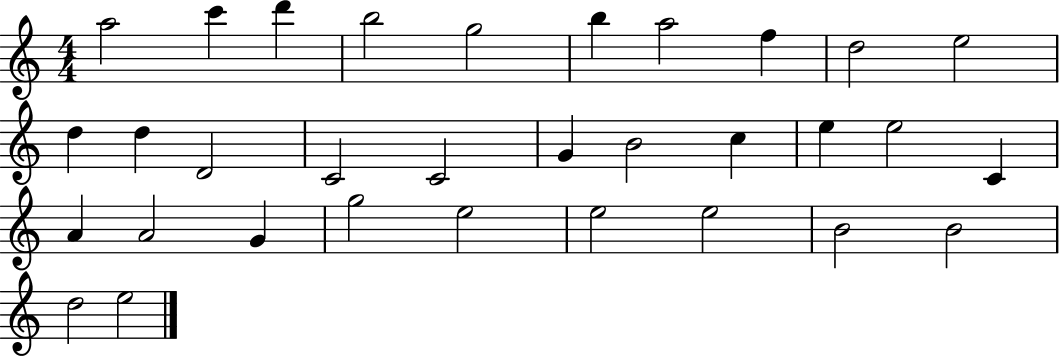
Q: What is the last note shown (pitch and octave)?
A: E5